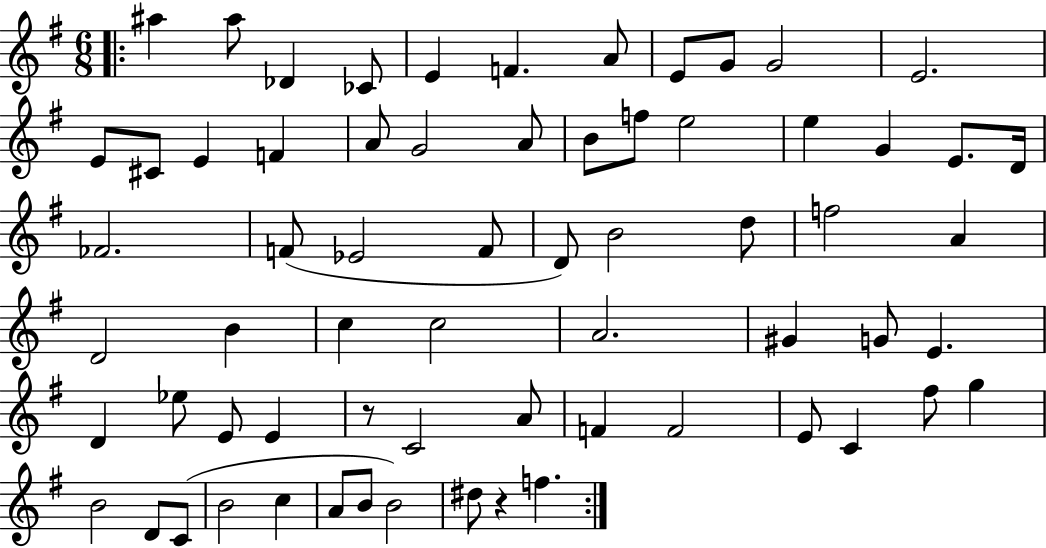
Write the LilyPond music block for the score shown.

{
  \clef treble
  \numericTimeSignature
  \time 6/8
  \key g \major
  \repeat volta 2 { \bar ".|:" ais''4 ais''8 des'4 ces'8 | e'4 f'4. a'8 | e'8 g'8 g'2 | e'2. | \break e'8 cis'8 e'4 f'4 | a'8 g'2 a'8 | b'8 f''8 e''2 | e''4 g'4 e'8. d'16 | \break fes'2. | f'8( ees'2 f'8 | d'8) b'2 d''8 | f''2 a'4 | \break d'2 b'4 | c''4 c''2 | a'2. | gis'4 g'8 e'4. | \break d'4 ees''8 e'8 e'4 | r8 c'2 a'8 | f'4 f'2 | e'8 c'4 fis''8 g''4 | \break b'2 d'8 c'8( | b'2 c''4 | a'8 b'8 b'2) | dis''8 r4 f''4. | \break }
}